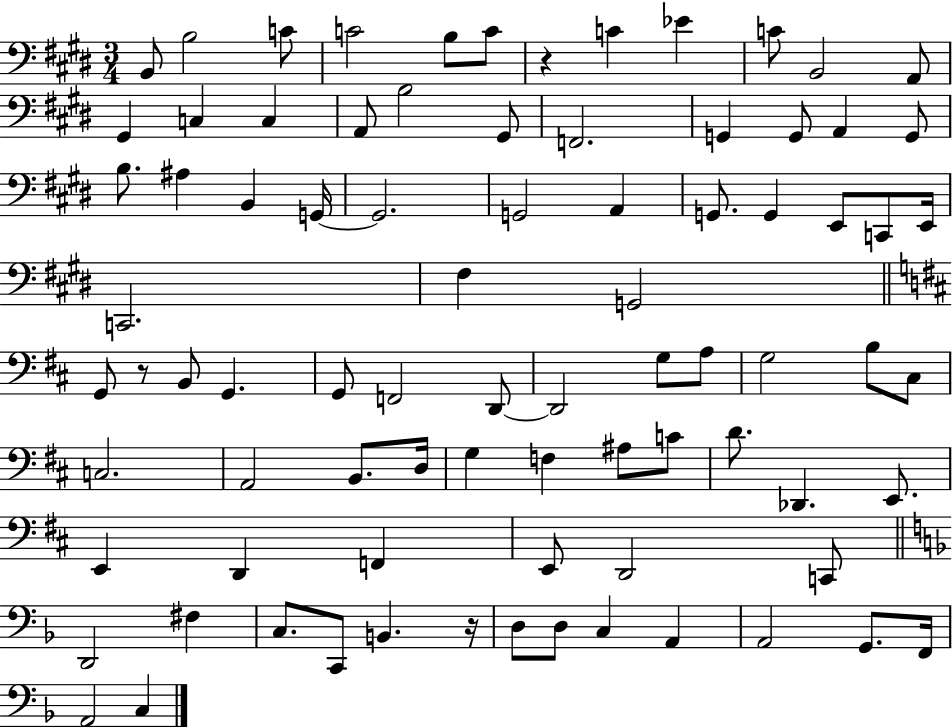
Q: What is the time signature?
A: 3/4